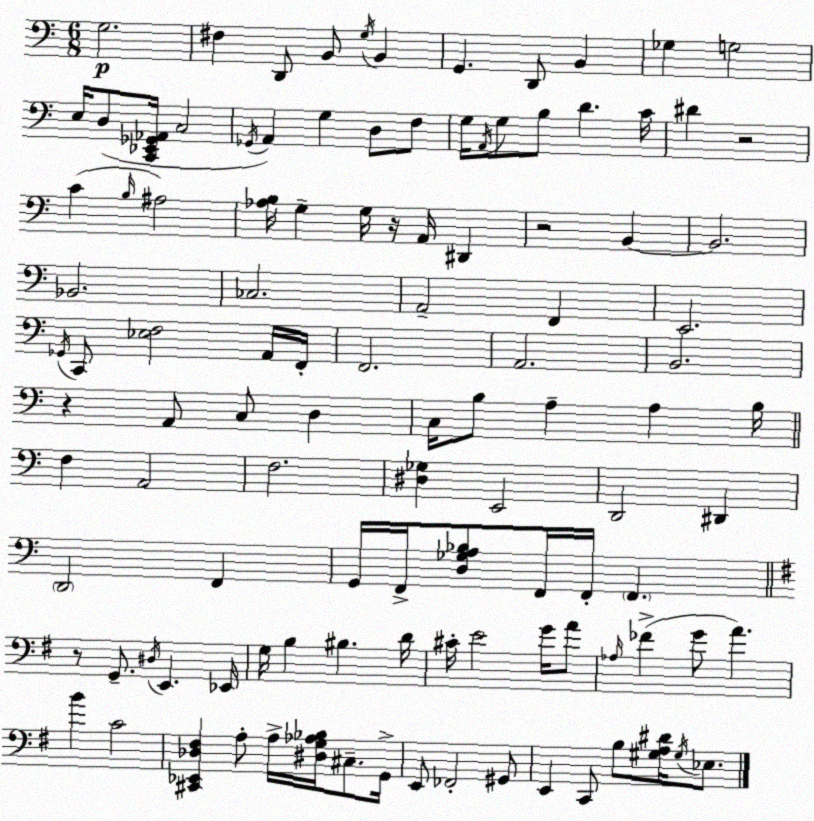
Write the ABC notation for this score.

X:1
T:
M:6/8
L:1/8
K:C clef=bass
!p!G,6 | ^F,2 D,, B,, {/G,/2} B,,2 | G,,3 D,, B,,2 | _G,2 =G,4 |
E,/2 (D, [C,,_E,,_G,,_A,,]/2 C,4 | {/_G,,/2} A,,2) =G,2 D, F, | G,/2 {/A,,/2} G, B, D3 C/2 | ^D2 z4 |
(C2 {B,/2} ^A,4) | [_A,B,]/2 !tenuto!G,2 G,/2 z/2 =A,,/2 ^D,,2 | z4 B,,2- | B,,6 |
_B,,6 | _C,6 | !tenuto!A,,4 F,,2 | E,,6 |
{/_G,,/2} C,, [_E,F,]4 A,,/2 .F,,/2 | F,,6 | A,,6 | B,,6 |
z2 A,, C, D,2 | C,/2 B, !tenuto!A,2 A,2 B,/2 ||
K:C clef=bass
F,2 A,,4 | F,6 | [^D,_G,]2 E,,4 | D,,4 ^D,,2 |
D,,4 F,,2 | G,,/2 !accent!F,,/2 [D,_G,A,_B,] F,,/2 .F,,/2 F,,3 ||
K:G clef=bass
z !tenuto!G,,3/2 {/^D,/2} E,,3 _E,,/2 | G,/2 B,2 ^B,3 D/2 | .^C/2 E4 G/2 A | {_A,/2} (!accent!_F2 G =A3) |
B2 C4 | [^C,,_E,,_D,F,]2 .A, !accent!A,/2 [^D,G,_A,_B,]/2 !tenuto!^C,3/2 !accent!G,,/2 | E,, ._F,,4 ^G,, | E,,2 C,, B, [^G,A,^D]/2 {/^G,/2} _E,3/2 |]